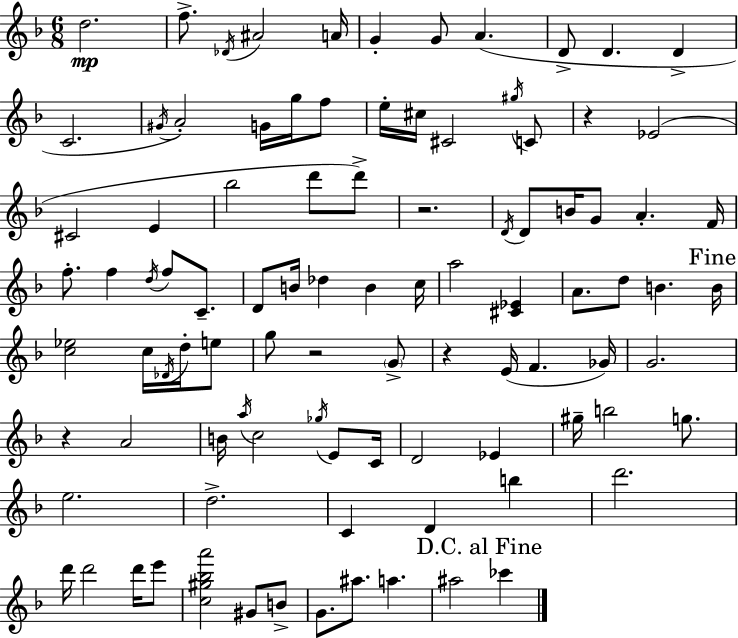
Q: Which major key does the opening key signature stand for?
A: F major